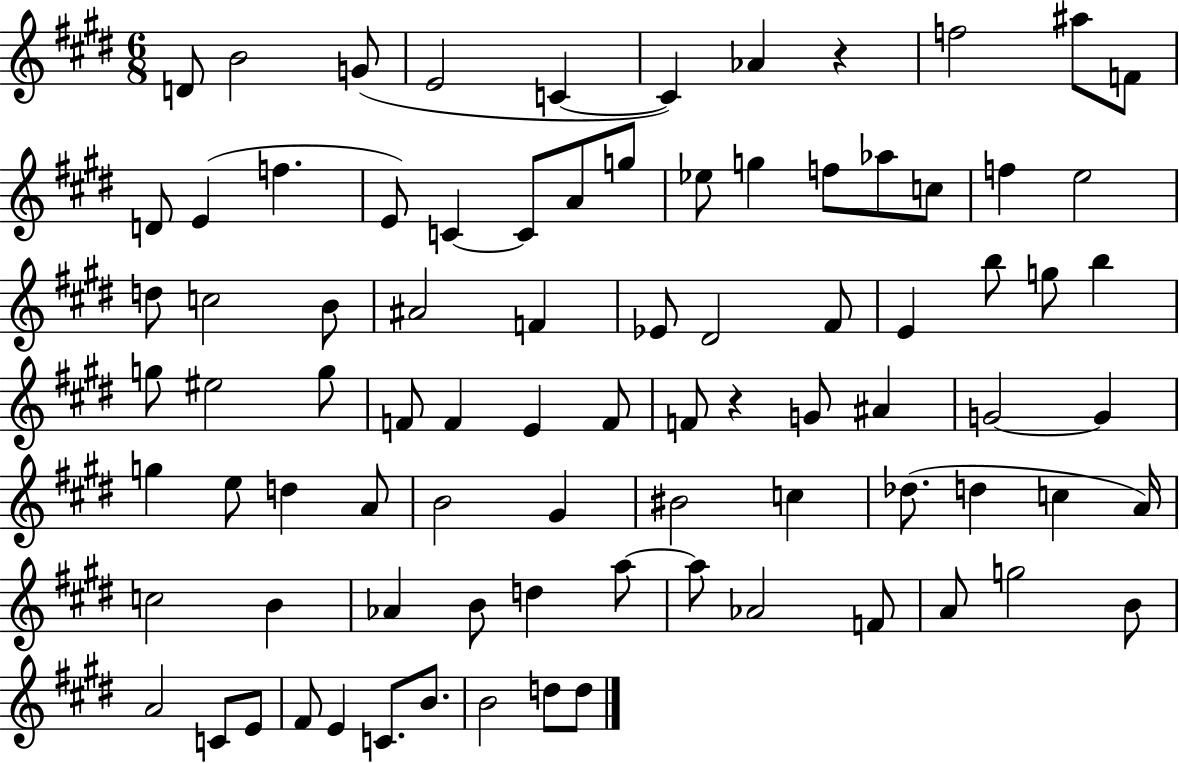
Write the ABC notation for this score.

X:1
T:
M:6/8
L:1/8
K:E
=D B4 (=G | E4 =C2- | =C2) _A2 z2 | =f4 ^a =F |
=D (E2 =f3 | E) =C2- =C A =g | _e =g2 =f _a =c | =f2 e4 |
=d =c4 B | ^A4 =F2 | _E D4 F | E2 b =g b2 |
=g ^e4 =g | =F =F2 E2 =F | =F z2 =G ^A2 | =G4- =G2 |
=g2 e =d2 A | B4 G2 | ^B4 =c2 | (_d3/2 =d2 =c2 A/2) |
=c4 B2 | _A2 B =d2 =a- | a _A4 =F | A =g4 B |
A4 =C E | F E2 =C3/2 B3/2 | B4 =d =d |]